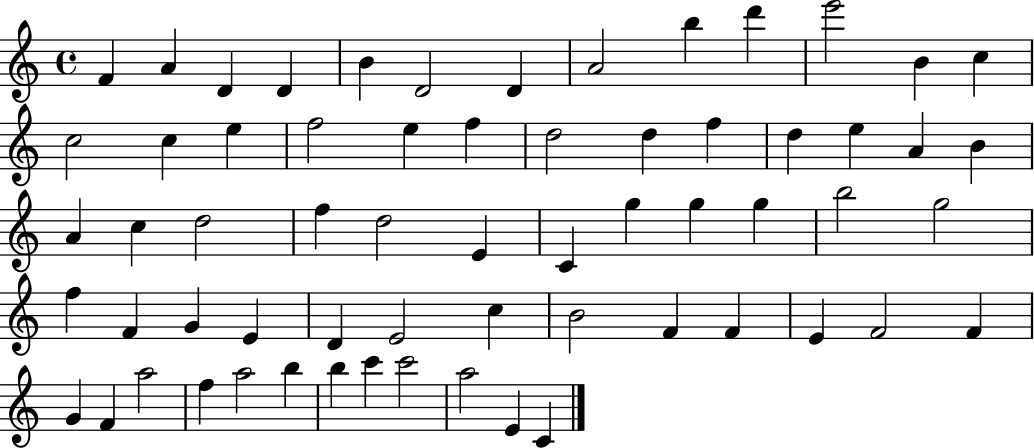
{
  \clef treble
  \time 4/4
  \defaultTimeSignature
  \key c \major
  f'4 a'4 d'4 d'4 | b'4 d'2 d'4 | a'2 b''4 d'''4 | e'''2 b'4 c''4 | \break c''2 c''4 e''4 | f''2 e''4 f''4 | d''2 d''4 f''4 | d''4 e''4 a'4 b'4 | \break a'4 c''4 d''2 | f''4 d''2 e'4 | c'4 g''4 g''4 g''4 | b''2 g''2 | \break f''4 f'4 g'4 e'4 | d'4 e'2 c''4 | b'2 f'4 f'4 | e'4 f'2 f'4 | \break g'4 f'4 a''2 | f''4 a''2 b''4 | b''4 c'''4 c'''2 | a''2 e'4 c'4 | \break \bar "|."
}